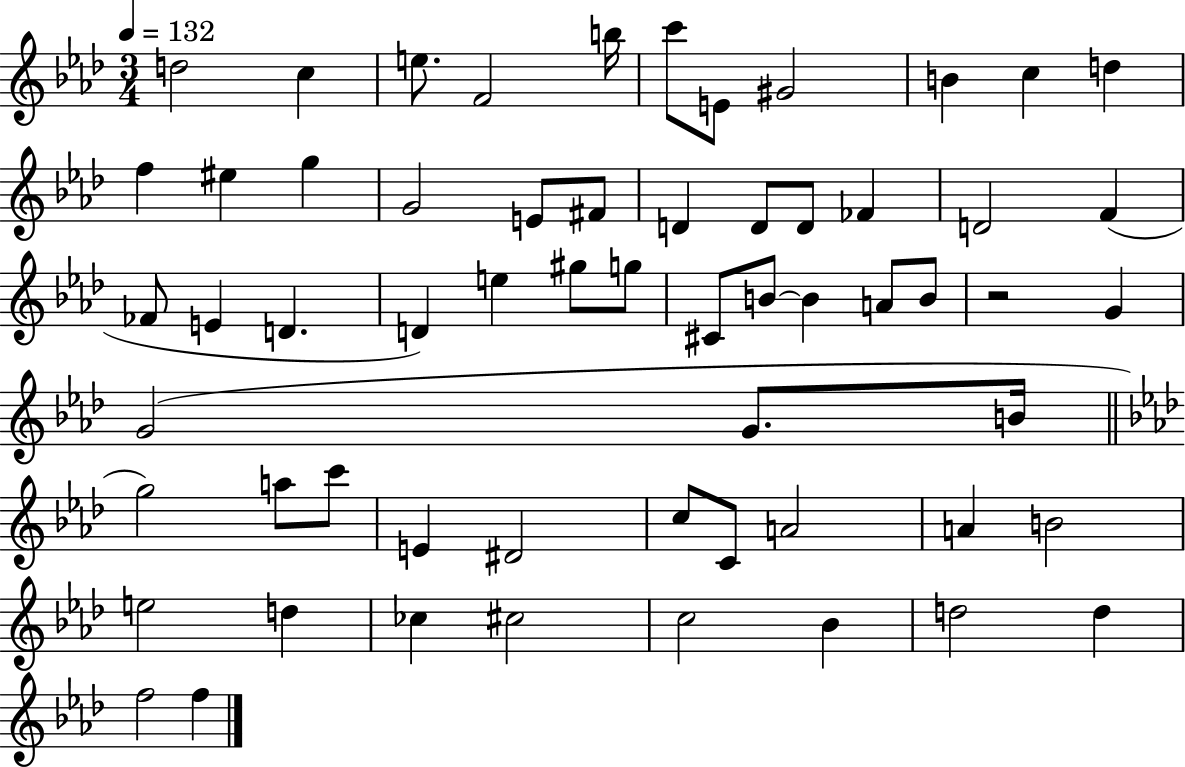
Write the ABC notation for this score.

X:1
T:
M:3/4
L:1/8
Q:1/4=132
K:Ab
=d4 c2 | =e3/2 F4 =b/2 | c' =E ^G4 | =B2 c2 =d2 |
f2 ^e2 g2 | G4 =E ^F | =D2 =D =D _F2 | =D4 (F2 |
_F =E2 =D3 | =D2) =e2 ^g =g | ^C =B- =B2 =A =B | z4 G2 |
(G4 G3/2 =B/2 ||
K:Fm
g4) =a c' | =E2 ^D4 | c C =A4 | =A2 =B4 |
=e4 =d2 | _c2 ^c4 | c4 B2 | =d4 =d2 |
f4 f2 |]